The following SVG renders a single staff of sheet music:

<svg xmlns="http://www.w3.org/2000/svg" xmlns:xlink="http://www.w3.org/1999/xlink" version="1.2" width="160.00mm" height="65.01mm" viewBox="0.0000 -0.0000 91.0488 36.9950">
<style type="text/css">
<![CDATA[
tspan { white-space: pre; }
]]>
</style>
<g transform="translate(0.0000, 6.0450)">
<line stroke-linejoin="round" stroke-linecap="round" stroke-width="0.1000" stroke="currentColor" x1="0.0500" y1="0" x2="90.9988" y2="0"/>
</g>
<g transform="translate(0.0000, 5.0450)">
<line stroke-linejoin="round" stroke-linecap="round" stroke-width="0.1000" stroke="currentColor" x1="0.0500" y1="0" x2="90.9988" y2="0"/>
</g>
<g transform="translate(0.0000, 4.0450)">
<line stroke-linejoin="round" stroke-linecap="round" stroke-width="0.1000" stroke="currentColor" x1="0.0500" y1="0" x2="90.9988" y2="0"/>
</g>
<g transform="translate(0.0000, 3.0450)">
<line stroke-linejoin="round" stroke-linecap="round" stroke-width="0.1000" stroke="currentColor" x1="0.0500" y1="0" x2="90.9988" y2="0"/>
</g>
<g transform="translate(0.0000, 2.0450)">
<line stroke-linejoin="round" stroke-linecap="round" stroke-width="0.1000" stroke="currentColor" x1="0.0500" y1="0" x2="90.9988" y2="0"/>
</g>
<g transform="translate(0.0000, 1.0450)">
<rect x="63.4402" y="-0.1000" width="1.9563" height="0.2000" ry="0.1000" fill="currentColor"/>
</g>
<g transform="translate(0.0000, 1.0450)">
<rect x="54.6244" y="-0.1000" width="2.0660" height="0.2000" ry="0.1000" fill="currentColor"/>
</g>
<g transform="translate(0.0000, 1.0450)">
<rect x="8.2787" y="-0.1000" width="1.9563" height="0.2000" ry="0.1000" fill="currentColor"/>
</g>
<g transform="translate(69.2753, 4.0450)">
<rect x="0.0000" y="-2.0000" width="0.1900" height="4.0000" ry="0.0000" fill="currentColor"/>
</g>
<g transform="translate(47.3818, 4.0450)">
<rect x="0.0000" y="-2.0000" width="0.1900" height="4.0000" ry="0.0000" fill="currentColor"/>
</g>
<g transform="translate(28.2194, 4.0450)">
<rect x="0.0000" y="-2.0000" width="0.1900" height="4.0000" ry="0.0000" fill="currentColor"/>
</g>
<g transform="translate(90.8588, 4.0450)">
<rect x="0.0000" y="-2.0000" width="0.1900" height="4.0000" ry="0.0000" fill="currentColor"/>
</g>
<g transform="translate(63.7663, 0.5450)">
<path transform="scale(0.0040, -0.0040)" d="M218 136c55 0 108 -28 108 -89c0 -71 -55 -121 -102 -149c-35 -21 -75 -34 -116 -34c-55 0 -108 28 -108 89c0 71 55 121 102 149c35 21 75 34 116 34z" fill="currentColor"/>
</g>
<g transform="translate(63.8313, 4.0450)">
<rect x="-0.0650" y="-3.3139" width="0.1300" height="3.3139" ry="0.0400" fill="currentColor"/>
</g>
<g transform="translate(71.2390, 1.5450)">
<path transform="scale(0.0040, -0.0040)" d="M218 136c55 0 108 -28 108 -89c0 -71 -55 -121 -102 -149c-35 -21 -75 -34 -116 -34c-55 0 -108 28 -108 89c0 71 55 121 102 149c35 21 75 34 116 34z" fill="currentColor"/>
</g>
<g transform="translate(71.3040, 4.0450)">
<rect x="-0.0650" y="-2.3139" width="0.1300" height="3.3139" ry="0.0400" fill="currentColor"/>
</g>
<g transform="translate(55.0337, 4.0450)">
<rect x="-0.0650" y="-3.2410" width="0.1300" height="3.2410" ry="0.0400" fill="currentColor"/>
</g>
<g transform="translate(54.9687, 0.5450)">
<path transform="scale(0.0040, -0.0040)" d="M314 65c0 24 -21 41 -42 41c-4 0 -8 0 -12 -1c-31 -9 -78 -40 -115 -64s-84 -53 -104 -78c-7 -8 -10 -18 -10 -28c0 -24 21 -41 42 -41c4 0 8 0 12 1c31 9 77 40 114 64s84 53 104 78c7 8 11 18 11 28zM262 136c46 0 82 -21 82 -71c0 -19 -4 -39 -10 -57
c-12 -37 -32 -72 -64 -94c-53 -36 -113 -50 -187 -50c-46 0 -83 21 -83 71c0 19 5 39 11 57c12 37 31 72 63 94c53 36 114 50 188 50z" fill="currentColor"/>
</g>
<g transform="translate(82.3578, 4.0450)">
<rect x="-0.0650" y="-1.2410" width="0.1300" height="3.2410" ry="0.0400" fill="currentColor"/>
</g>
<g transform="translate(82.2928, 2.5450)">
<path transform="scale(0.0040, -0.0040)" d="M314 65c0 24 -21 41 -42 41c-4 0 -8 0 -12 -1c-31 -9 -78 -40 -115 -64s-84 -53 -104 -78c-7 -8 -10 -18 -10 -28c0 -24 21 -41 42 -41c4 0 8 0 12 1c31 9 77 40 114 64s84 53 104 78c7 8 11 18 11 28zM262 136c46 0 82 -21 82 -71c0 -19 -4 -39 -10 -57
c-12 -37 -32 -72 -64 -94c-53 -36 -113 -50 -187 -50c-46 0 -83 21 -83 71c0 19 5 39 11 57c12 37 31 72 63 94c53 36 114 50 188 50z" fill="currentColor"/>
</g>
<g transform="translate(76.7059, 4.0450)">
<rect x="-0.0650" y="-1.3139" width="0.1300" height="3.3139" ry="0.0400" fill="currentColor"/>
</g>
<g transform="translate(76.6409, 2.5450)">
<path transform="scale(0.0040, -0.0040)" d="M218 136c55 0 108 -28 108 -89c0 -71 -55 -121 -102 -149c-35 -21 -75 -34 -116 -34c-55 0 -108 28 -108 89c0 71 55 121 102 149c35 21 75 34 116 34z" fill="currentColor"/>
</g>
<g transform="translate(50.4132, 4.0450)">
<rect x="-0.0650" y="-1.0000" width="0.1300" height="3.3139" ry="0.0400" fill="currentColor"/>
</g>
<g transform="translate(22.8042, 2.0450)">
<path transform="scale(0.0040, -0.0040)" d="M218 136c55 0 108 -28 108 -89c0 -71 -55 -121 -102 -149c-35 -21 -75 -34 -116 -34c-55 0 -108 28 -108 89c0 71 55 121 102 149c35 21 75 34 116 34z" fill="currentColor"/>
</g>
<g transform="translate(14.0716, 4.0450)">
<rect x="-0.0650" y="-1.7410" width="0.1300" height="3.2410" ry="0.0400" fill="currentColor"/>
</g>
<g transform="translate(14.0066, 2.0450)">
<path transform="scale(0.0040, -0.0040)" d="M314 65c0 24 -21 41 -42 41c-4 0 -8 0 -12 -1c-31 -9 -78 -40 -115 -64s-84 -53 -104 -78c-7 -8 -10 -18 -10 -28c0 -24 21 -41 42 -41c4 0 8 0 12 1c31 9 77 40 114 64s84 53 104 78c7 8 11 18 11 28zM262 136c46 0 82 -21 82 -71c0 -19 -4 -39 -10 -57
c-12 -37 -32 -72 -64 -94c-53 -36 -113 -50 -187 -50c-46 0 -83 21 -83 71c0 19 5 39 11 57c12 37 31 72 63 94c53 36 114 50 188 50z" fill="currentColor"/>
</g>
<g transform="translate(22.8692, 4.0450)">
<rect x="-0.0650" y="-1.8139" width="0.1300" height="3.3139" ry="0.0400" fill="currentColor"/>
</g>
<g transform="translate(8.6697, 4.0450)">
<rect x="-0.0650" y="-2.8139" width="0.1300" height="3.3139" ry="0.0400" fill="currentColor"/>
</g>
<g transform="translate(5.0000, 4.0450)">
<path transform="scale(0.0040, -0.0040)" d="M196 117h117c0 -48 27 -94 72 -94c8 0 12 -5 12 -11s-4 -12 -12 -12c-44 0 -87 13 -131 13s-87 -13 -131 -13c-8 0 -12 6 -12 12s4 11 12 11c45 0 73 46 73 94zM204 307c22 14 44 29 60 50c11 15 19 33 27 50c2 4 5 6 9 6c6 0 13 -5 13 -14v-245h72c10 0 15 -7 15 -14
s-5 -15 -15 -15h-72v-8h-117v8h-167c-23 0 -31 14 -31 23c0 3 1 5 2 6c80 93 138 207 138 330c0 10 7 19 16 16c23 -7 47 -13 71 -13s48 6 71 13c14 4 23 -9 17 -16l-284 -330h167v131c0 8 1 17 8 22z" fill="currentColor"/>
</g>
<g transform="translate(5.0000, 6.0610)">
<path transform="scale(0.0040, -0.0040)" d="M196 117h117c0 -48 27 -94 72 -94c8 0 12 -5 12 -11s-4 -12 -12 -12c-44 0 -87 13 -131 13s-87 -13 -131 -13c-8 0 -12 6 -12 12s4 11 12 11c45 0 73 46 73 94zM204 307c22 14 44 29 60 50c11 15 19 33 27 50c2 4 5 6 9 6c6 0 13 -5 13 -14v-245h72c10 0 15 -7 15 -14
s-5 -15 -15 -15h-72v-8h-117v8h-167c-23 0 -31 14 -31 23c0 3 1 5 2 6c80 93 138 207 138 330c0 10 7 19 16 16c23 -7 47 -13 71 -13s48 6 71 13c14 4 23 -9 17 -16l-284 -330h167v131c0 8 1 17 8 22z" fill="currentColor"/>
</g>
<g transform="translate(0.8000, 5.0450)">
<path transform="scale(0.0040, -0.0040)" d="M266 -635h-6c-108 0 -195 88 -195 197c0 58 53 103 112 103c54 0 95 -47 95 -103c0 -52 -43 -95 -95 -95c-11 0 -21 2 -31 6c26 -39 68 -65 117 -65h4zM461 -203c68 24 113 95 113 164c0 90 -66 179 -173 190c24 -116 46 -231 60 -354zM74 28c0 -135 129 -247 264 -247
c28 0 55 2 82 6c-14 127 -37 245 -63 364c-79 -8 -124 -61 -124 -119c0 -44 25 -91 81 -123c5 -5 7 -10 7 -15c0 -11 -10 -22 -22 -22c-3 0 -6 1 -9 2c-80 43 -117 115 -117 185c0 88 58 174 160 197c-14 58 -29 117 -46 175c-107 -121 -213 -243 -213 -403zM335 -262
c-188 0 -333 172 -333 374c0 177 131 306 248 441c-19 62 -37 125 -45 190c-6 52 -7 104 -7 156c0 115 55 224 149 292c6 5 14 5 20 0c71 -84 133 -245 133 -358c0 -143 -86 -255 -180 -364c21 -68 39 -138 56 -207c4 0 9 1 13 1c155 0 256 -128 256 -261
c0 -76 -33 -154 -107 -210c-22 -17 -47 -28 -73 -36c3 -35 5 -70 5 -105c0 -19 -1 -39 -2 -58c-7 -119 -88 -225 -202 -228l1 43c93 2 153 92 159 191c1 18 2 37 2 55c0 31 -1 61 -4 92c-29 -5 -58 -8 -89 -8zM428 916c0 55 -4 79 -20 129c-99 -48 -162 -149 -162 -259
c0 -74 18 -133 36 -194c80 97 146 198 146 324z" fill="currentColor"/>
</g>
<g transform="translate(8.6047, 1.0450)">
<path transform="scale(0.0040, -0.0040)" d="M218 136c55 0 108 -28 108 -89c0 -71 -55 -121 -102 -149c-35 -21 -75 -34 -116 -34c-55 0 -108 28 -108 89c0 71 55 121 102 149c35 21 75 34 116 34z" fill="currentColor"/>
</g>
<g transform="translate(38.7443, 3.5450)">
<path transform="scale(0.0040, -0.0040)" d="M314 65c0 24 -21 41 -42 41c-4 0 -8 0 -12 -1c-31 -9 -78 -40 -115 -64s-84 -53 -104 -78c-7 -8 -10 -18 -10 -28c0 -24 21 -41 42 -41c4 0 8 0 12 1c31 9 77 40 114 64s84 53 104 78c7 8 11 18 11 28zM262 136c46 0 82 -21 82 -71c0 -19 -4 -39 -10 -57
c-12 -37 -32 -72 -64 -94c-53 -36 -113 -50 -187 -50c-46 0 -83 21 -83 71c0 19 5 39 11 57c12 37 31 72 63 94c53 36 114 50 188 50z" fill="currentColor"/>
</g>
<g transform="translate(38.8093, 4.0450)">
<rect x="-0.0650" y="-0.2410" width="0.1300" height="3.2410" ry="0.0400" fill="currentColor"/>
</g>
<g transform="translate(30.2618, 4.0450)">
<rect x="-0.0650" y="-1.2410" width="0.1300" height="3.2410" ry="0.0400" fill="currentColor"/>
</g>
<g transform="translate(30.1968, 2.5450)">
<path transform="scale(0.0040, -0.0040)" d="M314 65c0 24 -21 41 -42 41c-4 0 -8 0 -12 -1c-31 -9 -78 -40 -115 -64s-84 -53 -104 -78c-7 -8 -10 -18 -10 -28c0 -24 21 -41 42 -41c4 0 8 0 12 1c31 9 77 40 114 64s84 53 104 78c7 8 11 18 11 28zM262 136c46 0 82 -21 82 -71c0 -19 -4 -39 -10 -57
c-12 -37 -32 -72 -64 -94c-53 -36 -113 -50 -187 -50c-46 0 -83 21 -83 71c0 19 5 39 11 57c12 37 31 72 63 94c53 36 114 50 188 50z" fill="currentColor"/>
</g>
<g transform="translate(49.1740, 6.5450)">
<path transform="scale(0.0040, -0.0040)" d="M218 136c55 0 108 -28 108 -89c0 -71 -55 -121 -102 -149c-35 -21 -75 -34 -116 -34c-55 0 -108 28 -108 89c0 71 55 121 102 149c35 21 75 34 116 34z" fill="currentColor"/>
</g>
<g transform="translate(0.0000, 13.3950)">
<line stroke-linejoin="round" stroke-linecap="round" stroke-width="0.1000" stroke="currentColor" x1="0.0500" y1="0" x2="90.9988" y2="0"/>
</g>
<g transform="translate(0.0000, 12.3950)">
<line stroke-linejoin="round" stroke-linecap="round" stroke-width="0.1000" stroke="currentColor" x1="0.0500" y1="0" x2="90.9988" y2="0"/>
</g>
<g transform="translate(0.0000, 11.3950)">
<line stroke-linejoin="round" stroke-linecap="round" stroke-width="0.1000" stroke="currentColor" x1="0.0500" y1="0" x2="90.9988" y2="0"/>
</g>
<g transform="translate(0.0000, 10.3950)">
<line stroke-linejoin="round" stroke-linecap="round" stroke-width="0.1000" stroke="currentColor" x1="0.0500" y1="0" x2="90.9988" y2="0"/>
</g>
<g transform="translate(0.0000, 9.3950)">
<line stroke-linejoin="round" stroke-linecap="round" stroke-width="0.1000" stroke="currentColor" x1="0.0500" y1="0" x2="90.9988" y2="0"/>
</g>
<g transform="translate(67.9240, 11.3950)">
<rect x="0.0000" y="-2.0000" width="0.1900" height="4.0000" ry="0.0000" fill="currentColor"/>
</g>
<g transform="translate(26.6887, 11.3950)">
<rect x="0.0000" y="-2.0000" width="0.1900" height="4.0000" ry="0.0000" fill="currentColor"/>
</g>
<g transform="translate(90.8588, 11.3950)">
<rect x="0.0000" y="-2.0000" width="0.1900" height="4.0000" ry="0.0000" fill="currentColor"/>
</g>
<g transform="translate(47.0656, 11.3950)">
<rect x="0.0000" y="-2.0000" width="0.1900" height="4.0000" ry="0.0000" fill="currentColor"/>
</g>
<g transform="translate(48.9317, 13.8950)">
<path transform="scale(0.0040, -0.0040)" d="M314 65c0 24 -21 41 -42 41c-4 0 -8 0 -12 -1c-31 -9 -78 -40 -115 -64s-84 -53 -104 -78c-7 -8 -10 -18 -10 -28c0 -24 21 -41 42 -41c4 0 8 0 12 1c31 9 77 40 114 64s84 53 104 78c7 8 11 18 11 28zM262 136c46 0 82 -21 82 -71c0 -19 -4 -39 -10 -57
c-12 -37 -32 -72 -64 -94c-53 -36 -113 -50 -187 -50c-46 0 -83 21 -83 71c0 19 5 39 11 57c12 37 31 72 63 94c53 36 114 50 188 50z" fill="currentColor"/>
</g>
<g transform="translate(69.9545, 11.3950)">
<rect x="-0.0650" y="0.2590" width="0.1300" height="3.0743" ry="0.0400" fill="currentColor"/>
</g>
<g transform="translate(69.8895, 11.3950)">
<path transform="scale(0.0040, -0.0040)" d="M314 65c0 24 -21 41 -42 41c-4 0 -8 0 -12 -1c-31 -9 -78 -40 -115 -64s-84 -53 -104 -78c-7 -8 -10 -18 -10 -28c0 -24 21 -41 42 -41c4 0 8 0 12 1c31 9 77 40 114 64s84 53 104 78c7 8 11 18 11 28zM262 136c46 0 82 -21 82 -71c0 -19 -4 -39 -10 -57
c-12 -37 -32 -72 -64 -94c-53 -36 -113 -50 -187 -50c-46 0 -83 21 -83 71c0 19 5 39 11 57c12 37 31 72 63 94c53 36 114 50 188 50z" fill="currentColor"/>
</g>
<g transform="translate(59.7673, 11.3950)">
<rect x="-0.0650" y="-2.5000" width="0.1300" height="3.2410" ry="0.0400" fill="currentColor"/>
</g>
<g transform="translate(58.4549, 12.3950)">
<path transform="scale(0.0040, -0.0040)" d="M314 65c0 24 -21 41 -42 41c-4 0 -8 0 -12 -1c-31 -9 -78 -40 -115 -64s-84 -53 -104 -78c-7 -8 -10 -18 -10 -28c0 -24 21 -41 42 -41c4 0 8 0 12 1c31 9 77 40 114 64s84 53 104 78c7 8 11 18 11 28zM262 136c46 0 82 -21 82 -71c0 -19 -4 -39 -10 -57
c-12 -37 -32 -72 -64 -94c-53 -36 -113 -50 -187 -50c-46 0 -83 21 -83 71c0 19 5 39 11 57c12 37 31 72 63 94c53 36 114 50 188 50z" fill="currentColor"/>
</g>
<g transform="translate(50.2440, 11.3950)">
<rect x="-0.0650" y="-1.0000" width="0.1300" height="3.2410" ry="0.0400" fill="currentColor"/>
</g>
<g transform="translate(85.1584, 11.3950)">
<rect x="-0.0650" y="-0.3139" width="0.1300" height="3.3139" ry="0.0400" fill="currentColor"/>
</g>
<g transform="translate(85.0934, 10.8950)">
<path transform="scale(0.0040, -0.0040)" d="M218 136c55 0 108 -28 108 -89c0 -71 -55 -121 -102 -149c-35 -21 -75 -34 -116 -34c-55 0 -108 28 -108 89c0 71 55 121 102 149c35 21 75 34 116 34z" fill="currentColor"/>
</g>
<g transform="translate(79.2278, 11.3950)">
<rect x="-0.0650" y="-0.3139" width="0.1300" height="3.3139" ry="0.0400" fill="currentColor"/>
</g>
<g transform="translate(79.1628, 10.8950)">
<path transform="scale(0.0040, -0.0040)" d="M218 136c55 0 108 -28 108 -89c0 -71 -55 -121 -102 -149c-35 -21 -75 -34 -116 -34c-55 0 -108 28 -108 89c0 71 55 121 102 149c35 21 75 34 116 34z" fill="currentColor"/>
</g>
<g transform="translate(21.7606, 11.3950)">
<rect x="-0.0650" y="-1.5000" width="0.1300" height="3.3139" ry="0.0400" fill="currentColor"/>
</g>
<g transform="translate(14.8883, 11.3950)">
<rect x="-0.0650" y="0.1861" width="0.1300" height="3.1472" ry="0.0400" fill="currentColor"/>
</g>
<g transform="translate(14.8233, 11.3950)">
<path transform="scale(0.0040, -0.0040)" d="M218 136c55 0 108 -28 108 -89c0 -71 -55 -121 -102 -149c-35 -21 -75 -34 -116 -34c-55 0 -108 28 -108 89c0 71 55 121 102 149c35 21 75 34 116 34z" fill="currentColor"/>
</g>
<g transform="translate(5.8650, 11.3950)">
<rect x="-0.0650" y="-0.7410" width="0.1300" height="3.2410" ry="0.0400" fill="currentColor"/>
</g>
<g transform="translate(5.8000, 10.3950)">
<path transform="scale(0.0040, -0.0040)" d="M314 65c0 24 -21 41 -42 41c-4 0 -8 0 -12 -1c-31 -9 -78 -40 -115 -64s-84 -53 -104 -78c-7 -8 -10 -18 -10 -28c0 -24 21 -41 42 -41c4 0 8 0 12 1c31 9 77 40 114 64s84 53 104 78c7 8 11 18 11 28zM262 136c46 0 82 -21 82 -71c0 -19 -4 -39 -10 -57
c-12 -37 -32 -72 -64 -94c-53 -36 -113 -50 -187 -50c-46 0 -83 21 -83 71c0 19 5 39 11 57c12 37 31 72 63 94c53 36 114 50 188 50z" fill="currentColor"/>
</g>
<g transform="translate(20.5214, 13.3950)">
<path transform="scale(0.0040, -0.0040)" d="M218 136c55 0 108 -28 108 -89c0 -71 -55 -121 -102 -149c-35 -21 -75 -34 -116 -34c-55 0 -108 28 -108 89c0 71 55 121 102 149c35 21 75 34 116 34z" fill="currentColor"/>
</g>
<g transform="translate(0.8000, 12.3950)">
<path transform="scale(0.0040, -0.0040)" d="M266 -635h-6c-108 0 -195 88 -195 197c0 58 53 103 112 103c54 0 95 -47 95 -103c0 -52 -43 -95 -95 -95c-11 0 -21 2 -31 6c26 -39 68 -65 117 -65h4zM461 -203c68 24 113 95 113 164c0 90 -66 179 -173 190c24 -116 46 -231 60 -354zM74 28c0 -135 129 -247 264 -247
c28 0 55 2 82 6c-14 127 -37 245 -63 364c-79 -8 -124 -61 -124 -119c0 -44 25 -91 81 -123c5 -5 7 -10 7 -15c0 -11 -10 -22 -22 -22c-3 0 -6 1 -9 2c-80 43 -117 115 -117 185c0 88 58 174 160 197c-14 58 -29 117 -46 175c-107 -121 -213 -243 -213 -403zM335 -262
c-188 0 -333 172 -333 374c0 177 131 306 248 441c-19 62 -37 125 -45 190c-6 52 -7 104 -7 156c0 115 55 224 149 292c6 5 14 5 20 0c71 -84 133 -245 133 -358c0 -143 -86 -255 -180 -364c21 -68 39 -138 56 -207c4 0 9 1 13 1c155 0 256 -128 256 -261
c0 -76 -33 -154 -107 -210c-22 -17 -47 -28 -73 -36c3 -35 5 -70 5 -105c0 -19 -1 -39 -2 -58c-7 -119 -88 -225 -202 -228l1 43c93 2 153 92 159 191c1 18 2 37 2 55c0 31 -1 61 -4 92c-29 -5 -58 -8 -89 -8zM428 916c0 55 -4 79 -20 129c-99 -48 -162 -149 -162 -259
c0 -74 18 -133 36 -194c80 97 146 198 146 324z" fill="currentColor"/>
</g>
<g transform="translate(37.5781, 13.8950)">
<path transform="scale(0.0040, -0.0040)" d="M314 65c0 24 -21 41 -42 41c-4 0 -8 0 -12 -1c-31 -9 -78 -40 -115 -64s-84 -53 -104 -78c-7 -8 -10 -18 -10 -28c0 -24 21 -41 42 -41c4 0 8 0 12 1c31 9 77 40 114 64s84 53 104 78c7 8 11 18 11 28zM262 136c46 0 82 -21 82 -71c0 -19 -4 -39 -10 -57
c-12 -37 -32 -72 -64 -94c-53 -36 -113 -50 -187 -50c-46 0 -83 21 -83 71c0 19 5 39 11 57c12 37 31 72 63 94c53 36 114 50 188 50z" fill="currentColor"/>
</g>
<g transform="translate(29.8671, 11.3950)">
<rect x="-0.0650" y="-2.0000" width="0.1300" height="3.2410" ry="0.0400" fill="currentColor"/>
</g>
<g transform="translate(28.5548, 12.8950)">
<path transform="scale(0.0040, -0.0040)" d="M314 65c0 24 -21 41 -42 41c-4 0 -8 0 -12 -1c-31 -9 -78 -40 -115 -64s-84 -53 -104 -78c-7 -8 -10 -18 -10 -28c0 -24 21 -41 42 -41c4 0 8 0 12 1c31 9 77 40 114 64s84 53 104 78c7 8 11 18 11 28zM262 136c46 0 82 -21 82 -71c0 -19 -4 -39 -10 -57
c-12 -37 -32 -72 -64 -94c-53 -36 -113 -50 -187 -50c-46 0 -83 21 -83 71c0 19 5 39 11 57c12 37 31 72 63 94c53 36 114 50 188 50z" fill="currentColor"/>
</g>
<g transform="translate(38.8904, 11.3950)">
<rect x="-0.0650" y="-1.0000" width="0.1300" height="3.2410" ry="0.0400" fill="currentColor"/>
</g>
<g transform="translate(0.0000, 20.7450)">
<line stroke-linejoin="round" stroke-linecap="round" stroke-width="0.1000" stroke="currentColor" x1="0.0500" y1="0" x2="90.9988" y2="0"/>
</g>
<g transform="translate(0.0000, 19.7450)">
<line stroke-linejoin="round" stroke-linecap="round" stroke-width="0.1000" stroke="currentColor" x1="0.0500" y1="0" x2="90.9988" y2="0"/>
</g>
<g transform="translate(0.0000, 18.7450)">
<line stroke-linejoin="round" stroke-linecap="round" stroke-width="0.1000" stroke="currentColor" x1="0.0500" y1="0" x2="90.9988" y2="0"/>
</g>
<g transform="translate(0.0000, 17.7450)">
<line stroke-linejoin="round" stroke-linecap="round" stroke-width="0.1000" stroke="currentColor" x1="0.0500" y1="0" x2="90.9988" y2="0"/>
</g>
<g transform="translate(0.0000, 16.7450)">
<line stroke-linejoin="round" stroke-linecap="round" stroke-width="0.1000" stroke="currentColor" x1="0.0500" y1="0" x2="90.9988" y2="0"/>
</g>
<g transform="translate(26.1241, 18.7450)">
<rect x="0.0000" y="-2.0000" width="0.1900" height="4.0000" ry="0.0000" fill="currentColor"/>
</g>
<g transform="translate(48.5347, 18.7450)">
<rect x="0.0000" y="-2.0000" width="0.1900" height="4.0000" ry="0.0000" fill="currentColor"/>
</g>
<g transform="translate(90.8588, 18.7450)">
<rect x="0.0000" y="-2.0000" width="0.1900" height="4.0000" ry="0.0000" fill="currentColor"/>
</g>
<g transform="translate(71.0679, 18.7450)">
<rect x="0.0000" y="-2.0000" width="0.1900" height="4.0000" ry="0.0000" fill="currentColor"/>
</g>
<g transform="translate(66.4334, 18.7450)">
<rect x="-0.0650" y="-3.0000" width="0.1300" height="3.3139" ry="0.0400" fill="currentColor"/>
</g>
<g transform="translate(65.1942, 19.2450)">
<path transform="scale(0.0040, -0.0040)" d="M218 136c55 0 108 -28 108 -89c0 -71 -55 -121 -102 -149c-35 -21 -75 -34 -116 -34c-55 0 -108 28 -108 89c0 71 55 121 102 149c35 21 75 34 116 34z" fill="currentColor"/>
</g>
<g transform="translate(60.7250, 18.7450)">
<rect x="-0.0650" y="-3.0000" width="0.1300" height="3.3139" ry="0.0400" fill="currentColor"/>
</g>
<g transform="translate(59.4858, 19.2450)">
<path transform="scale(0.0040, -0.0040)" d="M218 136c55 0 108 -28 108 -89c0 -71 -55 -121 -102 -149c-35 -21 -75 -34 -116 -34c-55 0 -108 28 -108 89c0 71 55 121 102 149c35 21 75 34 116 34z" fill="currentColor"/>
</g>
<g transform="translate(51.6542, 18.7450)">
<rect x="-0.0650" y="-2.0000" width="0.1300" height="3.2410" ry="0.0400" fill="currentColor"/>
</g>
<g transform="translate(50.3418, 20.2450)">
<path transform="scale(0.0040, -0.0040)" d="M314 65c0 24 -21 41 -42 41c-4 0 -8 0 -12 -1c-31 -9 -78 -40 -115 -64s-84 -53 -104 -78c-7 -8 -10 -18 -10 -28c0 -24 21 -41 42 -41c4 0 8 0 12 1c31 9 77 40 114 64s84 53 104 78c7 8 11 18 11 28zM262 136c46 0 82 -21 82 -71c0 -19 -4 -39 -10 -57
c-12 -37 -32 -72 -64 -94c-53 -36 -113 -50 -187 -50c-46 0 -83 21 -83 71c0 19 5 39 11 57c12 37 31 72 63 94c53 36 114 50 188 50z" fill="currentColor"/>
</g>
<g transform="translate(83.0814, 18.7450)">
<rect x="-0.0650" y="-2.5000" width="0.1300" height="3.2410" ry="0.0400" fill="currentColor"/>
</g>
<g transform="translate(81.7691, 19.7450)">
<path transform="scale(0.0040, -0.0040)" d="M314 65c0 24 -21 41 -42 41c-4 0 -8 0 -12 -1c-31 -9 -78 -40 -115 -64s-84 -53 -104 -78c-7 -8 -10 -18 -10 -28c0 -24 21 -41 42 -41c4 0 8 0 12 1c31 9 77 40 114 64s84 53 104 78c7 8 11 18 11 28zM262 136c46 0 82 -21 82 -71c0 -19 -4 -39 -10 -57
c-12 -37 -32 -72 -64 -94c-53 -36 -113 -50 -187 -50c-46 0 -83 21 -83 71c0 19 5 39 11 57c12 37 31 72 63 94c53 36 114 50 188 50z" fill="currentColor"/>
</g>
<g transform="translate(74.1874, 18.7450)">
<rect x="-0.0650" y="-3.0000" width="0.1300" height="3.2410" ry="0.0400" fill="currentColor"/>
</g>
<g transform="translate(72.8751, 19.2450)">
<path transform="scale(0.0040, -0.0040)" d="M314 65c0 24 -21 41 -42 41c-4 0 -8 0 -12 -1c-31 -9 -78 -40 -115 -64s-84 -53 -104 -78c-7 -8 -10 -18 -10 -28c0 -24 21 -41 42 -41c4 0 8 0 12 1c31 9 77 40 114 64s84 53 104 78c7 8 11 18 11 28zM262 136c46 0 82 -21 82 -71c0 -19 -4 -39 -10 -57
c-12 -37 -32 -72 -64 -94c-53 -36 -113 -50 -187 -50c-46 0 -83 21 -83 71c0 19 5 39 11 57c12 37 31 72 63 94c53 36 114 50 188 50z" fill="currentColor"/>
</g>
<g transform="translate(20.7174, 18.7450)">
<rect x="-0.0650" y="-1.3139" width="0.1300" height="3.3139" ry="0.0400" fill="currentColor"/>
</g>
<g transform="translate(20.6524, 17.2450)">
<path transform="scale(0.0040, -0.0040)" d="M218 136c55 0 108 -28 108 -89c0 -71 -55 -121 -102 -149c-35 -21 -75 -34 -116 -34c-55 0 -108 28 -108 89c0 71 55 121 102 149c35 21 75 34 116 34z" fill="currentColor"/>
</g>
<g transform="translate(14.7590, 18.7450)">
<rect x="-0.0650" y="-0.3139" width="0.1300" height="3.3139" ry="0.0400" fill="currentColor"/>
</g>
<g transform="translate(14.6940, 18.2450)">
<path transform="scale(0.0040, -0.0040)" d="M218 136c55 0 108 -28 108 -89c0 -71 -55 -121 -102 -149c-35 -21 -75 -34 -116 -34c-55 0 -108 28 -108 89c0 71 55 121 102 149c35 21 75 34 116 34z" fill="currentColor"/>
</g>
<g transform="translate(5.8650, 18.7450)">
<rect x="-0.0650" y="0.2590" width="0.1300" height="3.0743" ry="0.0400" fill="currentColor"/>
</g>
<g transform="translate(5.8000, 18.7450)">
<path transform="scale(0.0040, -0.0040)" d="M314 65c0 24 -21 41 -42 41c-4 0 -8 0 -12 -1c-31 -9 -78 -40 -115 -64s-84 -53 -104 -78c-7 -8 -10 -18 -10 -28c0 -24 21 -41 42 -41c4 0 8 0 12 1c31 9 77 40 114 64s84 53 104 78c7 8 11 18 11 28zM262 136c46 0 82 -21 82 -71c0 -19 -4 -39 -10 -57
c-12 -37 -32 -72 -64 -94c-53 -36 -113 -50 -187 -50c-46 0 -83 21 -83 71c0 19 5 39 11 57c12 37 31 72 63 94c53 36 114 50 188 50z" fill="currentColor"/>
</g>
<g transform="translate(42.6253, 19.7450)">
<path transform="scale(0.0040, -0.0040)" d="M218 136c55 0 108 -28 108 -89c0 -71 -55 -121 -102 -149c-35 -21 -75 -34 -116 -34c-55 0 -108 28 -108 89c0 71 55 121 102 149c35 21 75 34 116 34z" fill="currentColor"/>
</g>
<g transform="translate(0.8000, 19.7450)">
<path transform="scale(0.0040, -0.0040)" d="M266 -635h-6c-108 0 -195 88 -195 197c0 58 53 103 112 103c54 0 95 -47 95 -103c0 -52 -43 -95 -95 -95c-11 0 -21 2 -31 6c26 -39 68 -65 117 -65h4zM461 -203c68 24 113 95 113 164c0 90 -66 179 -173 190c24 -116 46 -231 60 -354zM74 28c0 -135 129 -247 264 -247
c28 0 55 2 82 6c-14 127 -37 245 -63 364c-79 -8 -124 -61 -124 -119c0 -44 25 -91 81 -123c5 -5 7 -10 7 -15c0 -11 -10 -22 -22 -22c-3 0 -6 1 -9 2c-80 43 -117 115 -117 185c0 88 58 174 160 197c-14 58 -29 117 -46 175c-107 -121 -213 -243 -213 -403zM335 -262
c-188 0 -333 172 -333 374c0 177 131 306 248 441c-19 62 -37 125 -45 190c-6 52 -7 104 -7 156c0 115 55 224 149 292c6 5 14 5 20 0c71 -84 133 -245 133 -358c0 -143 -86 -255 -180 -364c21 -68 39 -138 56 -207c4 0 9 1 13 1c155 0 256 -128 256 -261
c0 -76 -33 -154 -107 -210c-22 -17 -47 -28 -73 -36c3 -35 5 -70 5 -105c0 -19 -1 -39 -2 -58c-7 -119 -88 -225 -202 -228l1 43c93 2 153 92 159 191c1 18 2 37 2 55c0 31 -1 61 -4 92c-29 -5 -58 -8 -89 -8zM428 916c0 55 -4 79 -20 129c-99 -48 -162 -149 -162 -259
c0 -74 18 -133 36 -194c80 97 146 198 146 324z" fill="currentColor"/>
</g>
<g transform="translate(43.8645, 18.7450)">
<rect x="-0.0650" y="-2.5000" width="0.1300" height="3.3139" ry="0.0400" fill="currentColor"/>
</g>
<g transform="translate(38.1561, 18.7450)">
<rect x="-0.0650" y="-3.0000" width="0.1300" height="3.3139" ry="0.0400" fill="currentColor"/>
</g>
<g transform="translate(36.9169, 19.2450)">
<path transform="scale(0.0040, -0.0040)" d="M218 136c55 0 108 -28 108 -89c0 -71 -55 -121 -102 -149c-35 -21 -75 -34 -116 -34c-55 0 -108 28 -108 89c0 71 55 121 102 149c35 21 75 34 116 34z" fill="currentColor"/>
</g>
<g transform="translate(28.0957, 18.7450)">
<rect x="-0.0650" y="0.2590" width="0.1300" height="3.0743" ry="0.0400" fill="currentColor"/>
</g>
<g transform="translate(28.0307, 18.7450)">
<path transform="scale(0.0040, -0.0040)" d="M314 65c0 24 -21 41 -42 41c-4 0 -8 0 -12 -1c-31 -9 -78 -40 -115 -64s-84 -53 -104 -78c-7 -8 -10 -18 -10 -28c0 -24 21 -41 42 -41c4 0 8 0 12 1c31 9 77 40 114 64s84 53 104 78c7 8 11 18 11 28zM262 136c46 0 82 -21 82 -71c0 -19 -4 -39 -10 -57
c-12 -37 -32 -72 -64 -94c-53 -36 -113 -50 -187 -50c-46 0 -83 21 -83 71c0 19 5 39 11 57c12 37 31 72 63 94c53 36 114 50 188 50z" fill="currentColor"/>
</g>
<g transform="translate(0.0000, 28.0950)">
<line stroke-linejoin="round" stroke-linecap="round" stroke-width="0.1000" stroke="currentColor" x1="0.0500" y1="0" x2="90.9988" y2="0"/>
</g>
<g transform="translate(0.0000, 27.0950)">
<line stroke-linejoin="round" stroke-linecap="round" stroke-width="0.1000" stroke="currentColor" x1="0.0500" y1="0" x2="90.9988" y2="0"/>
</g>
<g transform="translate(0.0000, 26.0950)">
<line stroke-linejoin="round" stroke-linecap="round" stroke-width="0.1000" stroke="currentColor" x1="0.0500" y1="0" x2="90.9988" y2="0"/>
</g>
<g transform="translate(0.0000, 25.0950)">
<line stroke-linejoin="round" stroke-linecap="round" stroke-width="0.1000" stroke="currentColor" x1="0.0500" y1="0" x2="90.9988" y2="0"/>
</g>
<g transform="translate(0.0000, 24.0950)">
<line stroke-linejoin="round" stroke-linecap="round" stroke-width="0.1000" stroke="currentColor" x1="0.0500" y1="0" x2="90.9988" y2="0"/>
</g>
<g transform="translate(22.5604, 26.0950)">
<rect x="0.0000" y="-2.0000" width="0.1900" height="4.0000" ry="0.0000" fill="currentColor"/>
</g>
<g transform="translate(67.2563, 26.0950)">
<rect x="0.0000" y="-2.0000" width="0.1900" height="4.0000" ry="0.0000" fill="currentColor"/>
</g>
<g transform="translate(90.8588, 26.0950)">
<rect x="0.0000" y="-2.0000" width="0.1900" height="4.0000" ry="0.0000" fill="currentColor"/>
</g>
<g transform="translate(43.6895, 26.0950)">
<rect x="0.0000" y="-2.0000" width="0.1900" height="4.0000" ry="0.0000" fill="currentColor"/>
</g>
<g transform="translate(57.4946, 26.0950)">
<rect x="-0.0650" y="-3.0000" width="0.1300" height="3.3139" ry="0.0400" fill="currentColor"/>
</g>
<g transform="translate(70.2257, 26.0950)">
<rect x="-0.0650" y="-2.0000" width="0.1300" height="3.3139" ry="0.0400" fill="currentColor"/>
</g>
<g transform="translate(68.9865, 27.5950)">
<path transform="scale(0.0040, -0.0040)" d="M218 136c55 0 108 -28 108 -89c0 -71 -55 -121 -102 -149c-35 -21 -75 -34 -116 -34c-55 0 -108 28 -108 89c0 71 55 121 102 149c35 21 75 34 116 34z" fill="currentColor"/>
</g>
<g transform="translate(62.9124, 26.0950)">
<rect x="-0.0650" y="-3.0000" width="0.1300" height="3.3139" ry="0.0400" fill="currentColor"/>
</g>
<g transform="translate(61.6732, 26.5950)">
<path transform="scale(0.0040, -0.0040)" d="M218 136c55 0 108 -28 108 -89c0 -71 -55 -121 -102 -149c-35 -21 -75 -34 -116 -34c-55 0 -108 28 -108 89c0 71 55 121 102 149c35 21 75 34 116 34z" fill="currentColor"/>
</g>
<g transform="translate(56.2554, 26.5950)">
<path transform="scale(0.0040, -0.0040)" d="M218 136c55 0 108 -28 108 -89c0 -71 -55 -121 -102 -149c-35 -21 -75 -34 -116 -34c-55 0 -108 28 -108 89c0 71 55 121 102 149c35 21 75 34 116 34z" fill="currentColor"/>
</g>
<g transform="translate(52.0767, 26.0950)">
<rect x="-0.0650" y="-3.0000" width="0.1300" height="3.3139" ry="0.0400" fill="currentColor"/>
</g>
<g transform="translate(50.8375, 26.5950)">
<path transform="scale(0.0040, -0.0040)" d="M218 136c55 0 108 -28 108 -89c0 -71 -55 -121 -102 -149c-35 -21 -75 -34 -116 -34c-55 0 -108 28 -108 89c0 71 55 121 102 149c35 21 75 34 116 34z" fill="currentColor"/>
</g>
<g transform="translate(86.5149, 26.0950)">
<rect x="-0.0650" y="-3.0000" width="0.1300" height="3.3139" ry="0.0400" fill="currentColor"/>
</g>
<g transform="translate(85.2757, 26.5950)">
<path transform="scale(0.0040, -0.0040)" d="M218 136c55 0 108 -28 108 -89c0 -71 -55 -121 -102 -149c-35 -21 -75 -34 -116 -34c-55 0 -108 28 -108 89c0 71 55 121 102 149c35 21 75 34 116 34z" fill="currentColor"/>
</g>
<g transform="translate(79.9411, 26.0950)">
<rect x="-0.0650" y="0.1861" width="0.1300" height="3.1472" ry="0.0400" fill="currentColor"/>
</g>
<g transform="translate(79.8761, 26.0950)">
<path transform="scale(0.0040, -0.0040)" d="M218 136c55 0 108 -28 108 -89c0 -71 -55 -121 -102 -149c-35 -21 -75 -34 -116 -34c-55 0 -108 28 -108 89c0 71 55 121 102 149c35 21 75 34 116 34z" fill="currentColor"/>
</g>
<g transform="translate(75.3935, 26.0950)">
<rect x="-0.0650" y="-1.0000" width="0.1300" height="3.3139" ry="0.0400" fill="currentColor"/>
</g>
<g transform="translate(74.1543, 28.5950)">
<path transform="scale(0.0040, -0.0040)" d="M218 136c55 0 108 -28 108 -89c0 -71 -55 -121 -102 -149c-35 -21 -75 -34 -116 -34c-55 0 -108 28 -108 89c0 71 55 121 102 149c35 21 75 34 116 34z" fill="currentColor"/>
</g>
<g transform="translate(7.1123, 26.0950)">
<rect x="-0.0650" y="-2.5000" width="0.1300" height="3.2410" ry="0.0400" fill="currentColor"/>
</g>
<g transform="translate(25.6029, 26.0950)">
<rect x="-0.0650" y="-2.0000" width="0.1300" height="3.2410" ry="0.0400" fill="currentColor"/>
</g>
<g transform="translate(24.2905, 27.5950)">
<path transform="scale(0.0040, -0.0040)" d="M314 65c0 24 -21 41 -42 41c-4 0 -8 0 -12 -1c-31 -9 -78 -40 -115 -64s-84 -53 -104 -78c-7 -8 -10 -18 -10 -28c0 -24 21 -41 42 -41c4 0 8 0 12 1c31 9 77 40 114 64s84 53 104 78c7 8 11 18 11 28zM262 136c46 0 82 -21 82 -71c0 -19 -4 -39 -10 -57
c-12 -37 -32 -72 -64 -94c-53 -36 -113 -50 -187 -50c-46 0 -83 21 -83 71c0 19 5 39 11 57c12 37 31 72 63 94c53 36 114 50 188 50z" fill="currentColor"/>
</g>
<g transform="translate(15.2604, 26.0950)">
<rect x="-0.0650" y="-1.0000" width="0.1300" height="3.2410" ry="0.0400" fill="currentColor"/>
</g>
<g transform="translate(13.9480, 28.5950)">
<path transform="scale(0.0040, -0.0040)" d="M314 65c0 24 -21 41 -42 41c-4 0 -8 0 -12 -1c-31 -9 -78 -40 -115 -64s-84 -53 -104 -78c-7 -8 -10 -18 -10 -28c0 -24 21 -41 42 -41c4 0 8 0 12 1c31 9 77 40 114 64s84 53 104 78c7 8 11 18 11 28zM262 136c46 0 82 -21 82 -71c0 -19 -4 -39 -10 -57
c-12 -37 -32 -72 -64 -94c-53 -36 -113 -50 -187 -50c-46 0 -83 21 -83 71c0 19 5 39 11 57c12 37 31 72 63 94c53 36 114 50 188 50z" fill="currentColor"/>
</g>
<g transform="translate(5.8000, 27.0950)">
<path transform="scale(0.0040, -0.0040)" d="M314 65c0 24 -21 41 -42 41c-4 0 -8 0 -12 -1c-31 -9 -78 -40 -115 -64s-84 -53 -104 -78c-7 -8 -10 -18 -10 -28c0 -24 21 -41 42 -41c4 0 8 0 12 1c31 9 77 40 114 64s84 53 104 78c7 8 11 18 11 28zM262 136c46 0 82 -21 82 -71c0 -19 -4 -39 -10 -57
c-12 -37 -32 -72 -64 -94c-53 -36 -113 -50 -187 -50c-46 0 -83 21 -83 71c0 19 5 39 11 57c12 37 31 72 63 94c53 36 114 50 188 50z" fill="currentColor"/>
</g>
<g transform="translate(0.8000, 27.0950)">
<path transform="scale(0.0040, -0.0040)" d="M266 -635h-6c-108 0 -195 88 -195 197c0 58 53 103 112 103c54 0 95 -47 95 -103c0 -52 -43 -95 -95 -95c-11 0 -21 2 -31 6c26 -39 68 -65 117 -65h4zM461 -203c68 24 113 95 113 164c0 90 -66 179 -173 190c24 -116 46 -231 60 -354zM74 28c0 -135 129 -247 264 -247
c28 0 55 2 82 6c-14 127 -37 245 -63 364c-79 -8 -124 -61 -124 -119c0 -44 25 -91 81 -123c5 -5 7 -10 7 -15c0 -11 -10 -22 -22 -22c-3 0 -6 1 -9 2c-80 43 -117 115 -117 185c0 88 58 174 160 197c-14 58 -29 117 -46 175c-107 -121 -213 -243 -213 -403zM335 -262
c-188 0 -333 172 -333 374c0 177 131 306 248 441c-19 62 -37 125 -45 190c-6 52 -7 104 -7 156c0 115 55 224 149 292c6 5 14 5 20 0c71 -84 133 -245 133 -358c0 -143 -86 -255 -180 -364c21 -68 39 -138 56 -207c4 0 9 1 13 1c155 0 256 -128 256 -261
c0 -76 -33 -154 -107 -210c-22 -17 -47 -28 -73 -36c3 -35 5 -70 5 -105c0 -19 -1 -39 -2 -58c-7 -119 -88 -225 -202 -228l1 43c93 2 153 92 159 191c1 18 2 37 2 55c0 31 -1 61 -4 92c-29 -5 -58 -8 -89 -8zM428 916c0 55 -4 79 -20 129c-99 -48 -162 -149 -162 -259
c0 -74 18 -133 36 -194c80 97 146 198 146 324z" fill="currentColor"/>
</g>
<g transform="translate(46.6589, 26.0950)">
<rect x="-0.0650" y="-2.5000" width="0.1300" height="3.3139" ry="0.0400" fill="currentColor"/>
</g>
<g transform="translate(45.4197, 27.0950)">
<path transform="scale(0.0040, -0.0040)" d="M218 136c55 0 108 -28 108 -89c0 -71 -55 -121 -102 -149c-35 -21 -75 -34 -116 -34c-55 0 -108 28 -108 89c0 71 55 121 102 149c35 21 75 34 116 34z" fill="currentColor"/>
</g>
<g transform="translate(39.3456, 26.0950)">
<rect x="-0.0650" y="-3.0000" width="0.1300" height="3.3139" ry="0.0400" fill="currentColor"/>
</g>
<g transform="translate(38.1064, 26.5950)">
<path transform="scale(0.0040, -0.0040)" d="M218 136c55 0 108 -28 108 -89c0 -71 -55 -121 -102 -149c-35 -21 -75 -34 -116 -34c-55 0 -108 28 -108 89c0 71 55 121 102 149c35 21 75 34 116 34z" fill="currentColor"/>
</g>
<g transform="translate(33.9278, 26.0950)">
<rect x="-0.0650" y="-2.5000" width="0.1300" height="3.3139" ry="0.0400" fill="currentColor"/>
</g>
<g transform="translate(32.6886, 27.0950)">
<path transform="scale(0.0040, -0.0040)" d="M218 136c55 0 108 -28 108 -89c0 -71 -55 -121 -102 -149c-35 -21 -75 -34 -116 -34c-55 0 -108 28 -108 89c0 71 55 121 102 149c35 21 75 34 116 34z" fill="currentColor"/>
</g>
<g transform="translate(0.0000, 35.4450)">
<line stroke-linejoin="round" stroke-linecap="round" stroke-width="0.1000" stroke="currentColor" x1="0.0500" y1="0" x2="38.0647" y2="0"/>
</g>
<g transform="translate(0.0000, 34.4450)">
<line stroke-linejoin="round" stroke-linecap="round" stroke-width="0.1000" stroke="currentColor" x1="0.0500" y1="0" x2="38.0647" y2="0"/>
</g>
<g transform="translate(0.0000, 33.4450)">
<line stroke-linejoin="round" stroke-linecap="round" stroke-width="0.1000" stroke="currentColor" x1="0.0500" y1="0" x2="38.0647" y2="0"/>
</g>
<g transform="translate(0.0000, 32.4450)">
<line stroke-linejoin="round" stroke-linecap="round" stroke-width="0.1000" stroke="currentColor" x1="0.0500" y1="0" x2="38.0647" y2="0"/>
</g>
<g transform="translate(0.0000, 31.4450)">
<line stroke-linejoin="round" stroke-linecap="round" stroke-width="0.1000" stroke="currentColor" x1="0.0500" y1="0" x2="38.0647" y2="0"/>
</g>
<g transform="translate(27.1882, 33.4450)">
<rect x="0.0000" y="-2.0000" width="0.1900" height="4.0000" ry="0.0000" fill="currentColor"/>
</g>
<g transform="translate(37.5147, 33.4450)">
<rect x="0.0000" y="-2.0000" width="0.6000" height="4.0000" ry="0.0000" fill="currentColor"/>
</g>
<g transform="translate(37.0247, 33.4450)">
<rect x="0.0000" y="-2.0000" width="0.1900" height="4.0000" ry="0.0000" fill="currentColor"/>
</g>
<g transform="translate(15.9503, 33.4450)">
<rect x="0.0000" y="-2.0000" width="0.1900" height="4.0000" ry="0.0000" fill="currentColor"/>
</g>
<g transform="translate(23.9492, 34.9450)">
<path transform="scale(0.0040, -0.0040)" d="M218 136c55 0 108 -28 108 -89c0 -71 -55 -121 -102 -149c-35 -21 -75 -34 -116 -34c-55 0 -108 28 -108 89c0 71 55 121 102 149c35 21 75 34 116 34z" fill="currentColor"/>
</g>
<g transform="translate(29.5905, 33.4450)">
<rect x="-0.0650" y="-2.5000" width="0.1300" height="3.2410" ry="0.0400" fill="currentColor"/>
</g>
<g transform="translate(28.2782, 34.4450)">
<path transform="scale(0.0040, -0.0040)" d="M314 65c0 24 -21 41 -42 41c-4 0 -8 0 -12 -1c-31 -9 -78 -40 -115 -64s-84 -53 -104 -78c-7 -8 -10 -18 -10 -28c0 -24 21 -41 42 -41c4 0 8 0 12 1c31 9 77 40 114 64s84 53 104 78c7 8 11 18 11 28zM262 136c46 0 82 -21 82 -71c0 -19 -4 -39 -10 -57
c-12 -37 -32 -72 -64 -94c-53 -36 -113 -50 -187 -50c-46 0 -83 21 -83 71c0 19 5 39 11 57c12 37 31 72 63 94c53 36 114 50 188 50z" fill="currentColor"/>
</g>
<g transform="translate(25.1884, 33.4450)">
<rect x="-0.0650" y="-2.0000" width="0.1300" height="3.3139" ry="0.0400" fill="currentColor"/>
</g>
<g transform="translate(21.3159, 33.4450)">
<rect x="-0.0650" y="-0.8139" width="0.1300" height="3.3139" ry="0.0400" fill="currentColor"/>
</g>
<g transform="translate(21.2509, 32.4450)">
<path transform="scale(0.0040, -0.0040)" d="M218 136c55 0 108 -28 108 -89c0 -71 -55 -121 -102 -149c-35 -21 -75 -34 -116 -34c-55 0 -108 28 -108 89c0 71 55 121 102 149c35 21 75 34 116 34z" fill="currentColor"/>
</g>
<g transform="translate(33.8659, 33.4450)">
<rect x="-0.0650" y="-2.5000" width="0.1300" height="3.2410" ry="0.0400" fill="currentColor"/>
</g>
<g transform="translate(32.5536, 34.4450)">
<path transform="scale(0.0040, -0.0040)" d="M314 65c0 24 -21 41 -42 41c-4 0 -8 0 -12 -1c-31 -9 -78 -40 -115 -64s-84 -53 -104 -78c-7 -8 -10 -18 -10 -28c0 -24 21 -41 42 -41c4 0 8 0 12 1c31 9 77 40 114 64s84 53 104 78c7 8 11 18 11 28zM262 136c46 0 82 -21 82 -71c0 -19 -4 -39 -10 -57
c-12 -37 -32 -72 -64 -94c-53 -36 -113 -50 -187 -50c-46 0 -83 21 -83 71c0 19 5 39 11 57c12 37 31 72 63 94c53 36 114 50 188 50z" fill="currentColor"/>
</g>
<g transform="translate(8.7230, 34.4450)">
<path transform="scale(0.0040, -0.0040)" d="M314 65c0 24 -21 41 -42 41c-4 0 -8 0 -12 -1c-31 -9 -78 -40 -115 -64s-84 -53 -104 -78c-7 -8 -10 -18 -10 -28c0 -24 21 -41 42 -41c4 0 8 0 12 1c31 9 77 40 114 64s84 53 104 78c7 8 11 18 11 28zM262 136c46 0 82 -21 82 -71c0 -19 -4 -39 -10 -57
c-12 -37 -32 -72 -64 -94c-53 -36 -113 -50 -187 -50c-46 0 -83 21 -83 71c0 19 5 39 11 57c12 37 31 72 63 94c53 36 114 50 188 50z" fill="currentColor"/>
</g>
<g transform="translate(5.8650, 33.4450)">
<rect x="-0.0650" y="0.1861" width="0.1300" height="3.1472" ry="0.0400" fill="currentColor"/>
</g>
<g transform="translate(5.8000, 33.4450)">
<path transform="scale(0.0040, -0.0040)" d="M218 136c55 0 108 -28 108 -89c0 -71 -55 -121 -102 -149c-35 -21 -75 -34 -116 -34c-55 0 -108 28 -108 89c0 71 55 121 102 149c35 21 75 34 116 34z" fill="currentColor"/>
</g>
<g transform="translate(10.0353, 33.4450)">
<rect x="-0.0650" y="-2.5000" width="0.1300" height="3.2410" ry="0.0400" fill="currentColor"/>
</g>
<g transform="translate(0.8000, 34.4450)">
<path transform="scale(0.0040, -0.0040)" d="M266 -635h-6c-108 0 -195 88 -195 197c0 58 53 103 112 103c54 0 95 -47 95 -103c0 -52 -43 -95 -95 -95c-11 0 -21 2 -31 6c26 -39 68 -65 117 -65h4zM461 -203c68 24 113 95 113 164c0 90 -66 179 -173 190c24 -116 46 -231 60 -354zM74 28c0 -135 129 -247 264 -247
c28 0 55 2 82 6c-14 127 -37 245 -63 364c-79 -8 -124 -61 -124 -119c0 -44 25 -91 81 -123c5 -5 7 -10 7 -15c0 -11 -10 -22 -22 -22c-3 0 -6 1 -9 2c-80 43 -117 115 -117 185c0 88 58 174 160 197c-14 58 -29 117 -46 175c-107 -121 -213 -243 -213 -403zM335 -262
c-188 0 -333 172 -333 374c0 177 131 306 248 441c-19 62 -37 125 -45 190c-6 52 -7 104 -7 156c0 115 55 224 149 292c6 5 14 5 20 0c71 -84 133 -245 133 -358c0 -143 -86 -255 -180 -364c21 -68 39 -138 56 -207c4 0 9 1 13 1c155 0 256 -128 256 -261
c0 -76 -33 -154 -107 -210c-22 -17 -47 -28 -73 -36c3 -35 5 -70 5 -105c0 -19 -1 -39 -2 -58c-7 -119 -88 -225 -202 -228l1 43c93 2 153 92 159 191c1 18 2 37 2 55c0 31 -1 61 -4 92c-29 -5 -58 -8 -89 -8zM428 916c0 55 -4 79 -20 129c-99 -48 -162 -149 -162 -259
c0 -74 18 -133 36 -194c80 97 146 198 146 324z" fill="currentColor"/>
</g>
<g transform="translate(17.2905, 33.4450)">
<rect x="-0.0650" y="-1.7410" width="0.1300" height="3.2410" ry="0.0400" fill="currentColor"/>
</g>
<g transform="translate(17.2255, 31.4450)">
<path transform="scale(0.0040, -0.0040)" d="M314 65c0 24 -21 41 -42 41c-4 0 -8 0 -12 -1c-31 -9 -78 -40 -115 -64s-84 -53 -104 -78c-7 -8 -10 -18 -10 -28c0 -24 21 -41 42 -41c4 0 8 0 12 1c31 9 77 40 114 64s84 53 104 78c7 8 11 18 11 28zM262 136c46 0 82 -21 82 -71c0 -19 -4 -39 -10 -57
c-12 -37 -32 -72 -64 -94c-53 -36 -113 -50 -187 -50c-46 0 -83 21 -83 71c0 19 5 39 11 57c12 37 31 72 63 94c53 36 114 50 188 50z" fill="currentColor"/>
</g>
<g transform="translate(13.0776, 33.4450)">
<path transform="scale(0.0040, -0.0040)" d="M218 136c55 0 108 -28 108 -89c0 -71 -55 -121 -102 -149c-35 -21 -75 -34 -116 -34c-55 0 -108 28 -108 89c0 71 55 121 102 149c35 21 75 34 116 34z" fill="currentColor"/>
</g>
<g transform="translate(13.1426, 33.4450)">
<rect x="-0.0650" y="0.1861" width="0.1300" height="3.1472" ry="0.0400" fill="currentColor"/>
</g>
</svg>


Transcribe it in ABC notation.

X:1
T:
M:4/4
L:1/8
K:C
a2 f4 f2 | e4 c4 | D2 b4 b2 | g2 e2 e4 |
d4 B2 E2 | F4 D4 | D4 G4 | B4 c2 c2 |
B4 c2 e2 | B4 A2 G2 | F4 A2 A2 | A4 G4 |
G4 D4 | F4 G2 A2 | G2 A2 A2 A2 | F2 D2 B2 A2 |
B2 G4 B2 | f4 d2 F2 | G4 G4 |]